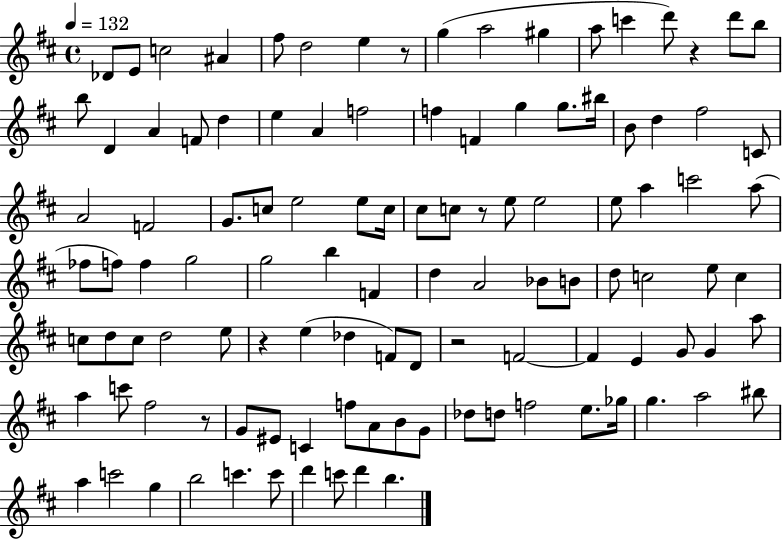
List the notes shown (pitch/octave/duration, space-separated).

Db4/e E4/e C5/h A#4/q F#5/e D5/h E5/q R/e G5/q A5/h G#5/q A5/e C6/q D6/e R/q D6/e B5/e B5/e D4/q A4/q F4/e D5/q E5/q A4/q F5/h F5/q F4/q G5/q G5/e. B#5/s B4/e D5/q F#5/h C4/e A4/h F4/h G4/e. C5/e E5/h E5/e C5/s C#5/e C5/e R/e E5/e E5/h E5/e A5/q C6/h A5/e Fb5/e F5/e F5/q G5/h G5/h B5/q F4/q D5/q A4/h Bb4/e B4/e D5/e C5/h E5/e C5/q C5/e D5/e C5/e D5/h E5/e R/q E5/q Db5/q F4/e D4/e R/h F4/h F4/q E4/q G4/e G4/q A5/e A5/q C6/e F#5/h R/e G4/e E#4/e C4/q F5/e A4/e B4/e G4/e Db5/e D5/e F5/h E5/e. Gb5/s G5/q. A5/h B#5/e A5/q C6/h G5/q B5/h C6/q. C6/e D6/q C6/e D6/q B5/q.